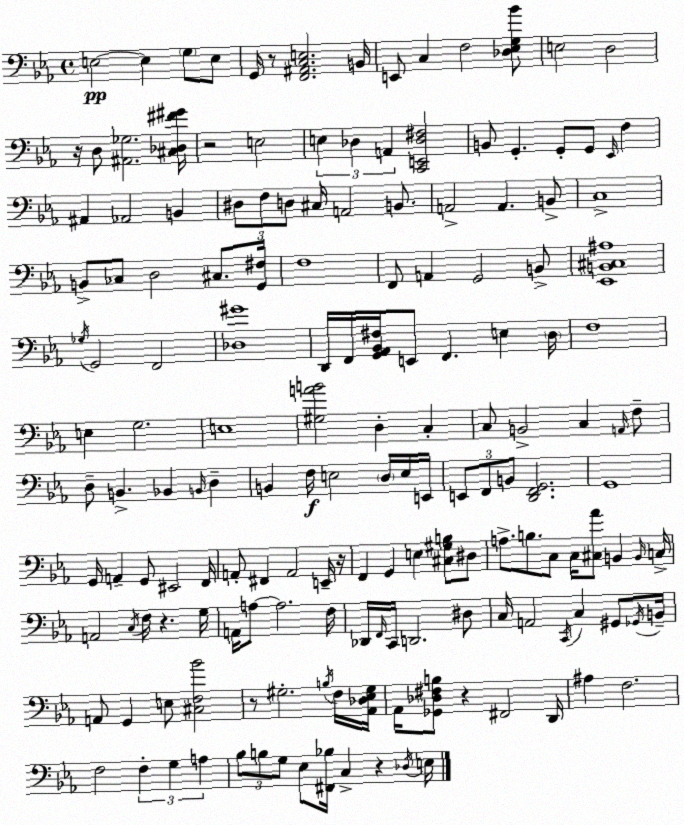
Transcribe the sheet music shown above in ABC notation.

X:1
T:
M:C
L:1/8
K:Cm clef=bass
!pp!=E,4- =E,2 G, =E, | G,,/2 z [F,,^A,,C,=E,]6 =B,,/2 | =E,, C,2 F,4 [_D,_E,G,B] | =E,4 D,4 |
z/2 D, [^A,,_G,]6 [^C,_D,^F^G]/2 | z4 =E,4 | (3=E,2 _D,2 =A,,2 [C,,=E,,_D,^F,]4 | =B,, .G,,3 .G,, G,, {E,,/2} F,2 |
^A,,2 _A,,4 =B,,2 | (3^D, F, =D, ^C,/2 =A,,4 =B,,3/2 | !accent!=A,,4 =A,,3 !accent!=B,, | !accent!C,8 |
!accent!=B,, _C, D,4 ^C,3/2 [G,,^F,]/2 | F,8 | F,, =A,,2 G,,4 !accent!=B,, | [E,,=B,,^C,^A,]8 |
{/_G,/2} =G,,4 F,,4 | [_D,^G]8 | D,,/2 F,,/2 [G,,A,,B,,^F,]/2 =E,, =F,,3 =E,2 D,/2 | F,8 |
=E,2 G,6 | =E,8 | [^G,=A=B]4 .D,2 .C,2 | C, !accent!=B,,4 C,2 {=A,,/2} !tenuto!F, |
!tenuto!D, !accent!=B,,3 _B,,2 {=B,,/2} !tenuto!D,2 | =B,,2 !f!F,/2 =E,4 D,/2 =E,/2 =E,,/2 | (3=E,, F,, =B,, [D,,F,,G,,]6 | G,,8 |
G,,/2 !tenuto!=A,,2 G,, ^E,,4 F,,/2 | .=A,, ^F,,2 =A,,4 !tenuto!=E,,/2 z/2 | F,,2 G,,2 =E,2 [^C,^G,=B,] ^D, | !accent!=A,3/2 =B,3/2 C, C,/2 [^C,_A] =B,,2 {=B,,/2} !accent!=C,/2 |
=A,,4 {/C,/2} F,/2 z3 G,/2 | =A,,/2 =A,- =A,6 F,/2 | _D,,/2 {F,,/2} C,,/2 =D,,6 ^D, | C,/2 =A,,4 {/C,,/2} C,2 ^G,, {/_G,,/2} !tenuto!=B,,/2 |
=A,, G,,2 =E, [^C,F,B]4 | z .^G,6 {/=B,/2} F,/2 [A,,_D,E,^G,]/2 | A,,/2 [_G,,_D,^F,=B,] z2 ^F,,4 =D,,/2 | ^A,2 F,6 |
F,4 (3.F,2 G,2 =A,2 | (3B, =B, G, E, [^F,,_B,]/2 !accent!C,2 z2 {/_D,/2} =E,/2 |]